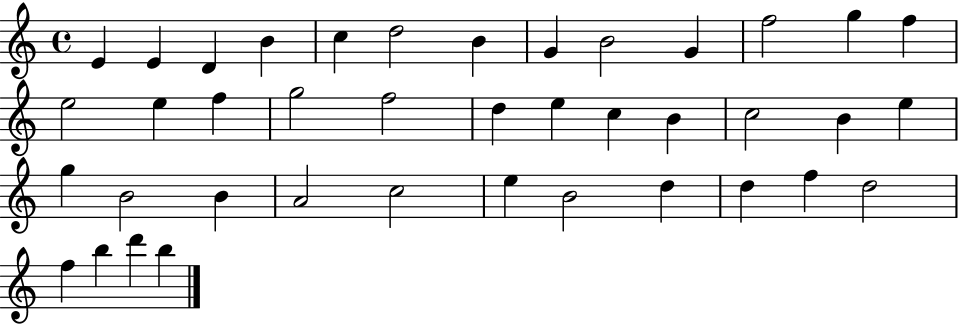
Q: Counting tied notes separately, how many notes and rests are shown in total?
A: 40